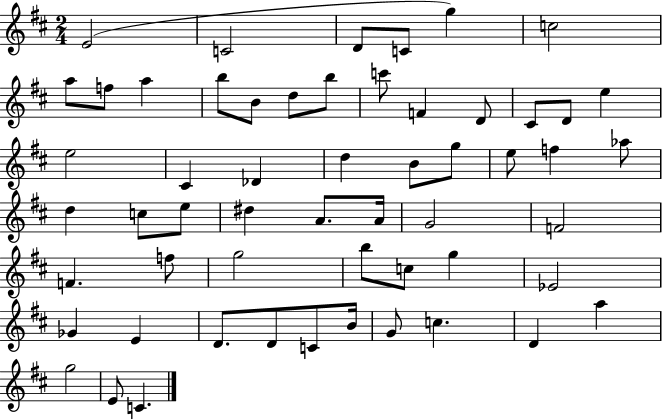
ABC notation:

X:1
T:
M:2/4
L:1/8
K:D
(E4 | =C4 | D =C g2) | =c4 |
a =f a2 | b B d b | =c' =F2 D | C D e2 |
e4 | C2 _D2 | d2 B g | e =f2 _a |
d2 =c e | ^d2 A3/2 A/2 | G4 | =F4 |
=F3 =f | g4 | b =c g2 | _E4 |
_G2 E2 | D3/2 D =C B/2 | G =c3 | D2 a2 |
g4 | E =C3 |]